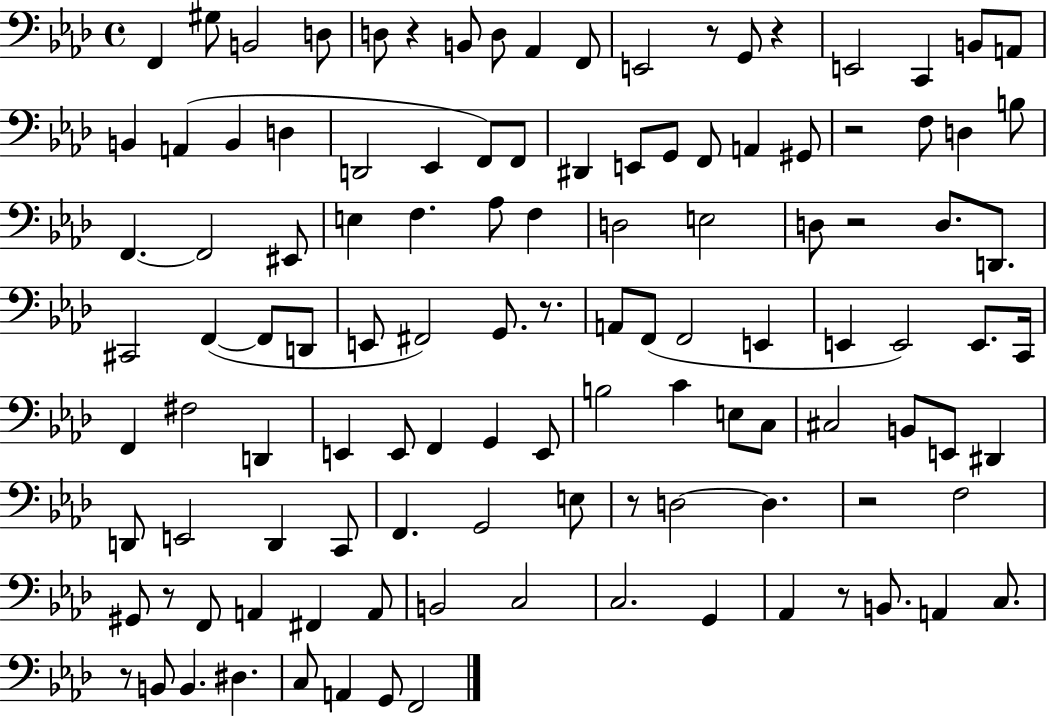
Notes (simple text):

F2/q G#3/e B2/h D3/e D3/e R/q B2/e D3/e Ab2/q F2/e E2/h R/e G2/e R/q E2/h C2/q B2/e A2/e B2/q A2/q B2/q D3/q D2/h Eb2/q F2/e F2/e D#2/q E2/e G2/e F2/e A2/q G#2/e R/h F3/e D3/q B3/e F2/q. F2/h E#2/e E3/q F3/q. Ab3/e F3/q D3/h E3/h D3/e R/h D3/e. D2/e. C#2/h F2/q F2/e D2/e E2/e F#2/h G2/e. R/e. A2/e F2/e F2/h E2/q E2/q E2/h E2/e. C2/s F2/q F#3/h D2/q E2/q E2/e F2/q G2/q E2/e B3/h C4/q E3/e C3/e C#3/h B2/e E2/e D#2/q D2/e E2/h D2/q C2/e F2/q. G2/h E3/e R/e D3/h D3/q. R/h F3/h G#2/e R/e F2/e A2/q F#2/q A2/e B2/h C3/h C3/h. G2/q Ab2/q R/e B2/e. A2/q C3/e. R/e B2/e B2/q. D#3/q. C3/e A2/q G2/e F2/h